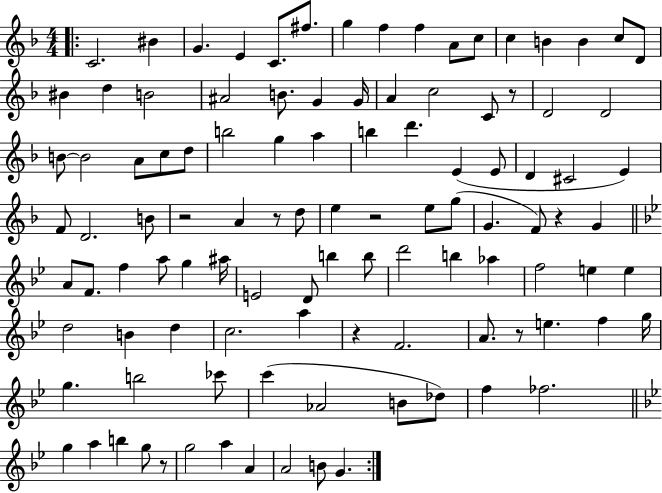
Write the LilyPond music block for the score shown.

{
  \clef treble
  \numericTimeSignature
  \time 4/4
  \key f \major
  \repeat volta 2 { \bar ".|:" c'2. bis'4 | g'4. e'4 c'8. fis''8. | g''4 f''4 f''4 a'8 c''8 | c''4 b'4 b'4 c''8 d'8 | \break bis'4 d''4 b'2 | ais'2 b'8. g'4 g'16 | a'4 c''2 c'8 r8 | d'2 d'2 | \break b'8~ b'2 a'8 c''8 d''8 | b''2 g''4 a''4 | b''4 d'''4. e'4( e'8 | d'4 cis'2 e'4) | \break f'8 d'2. b'8 | r2 a'4 r8 d''8 | e''4 r2 e''8 g''8( | g'4. f'8) r4 g'4 | \break \bar "||" \break \key bes \major a'8 f'8. f''4 a''8 g''4 ais''16 | e'2 d'8 b''4 b''8 | d'''2 b''4 aes''4 | f''2 e''4 e''4 | \break d''2 b'4 d''4 | c''2. a''4 | r4 f'2. | a'8. r8 e''4. f''4 g''16 | \break g''4. b''2 ces'''8 | c'''4( aes'2 b'8 des''8) | f''4 fes''2. | \bar "||" \break \key bes \major g''4 a''4 b''4 g''8 r8 | g''2 a''4 a'4 | a'2 b'8 g'4. | }
}